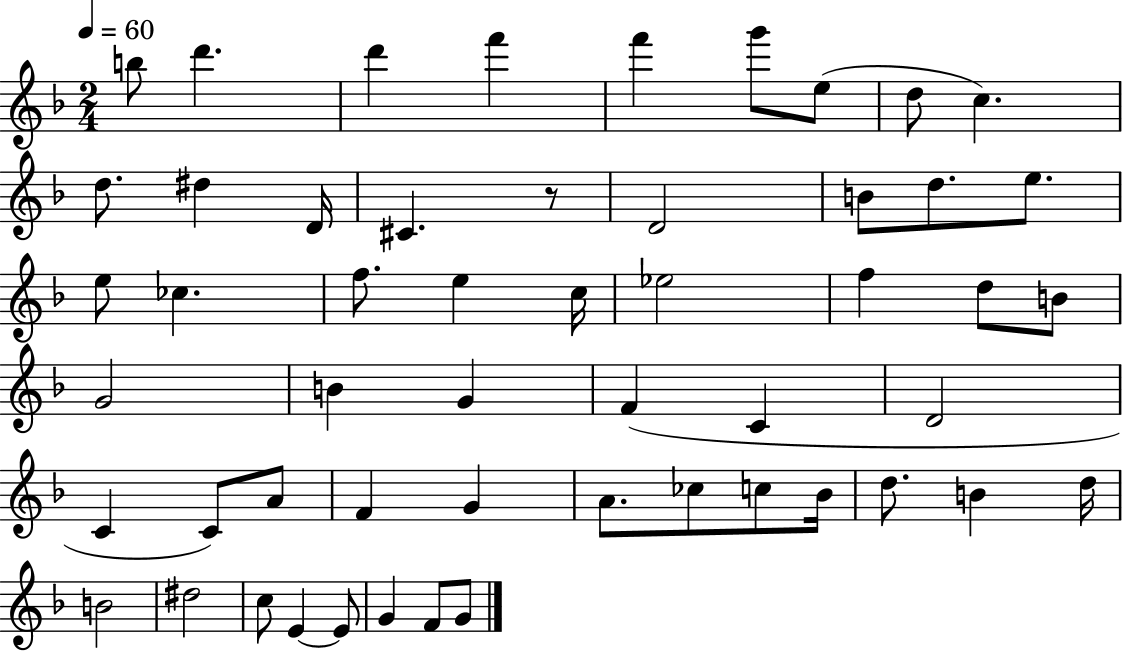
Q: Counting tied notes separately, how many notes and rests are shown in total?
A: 53